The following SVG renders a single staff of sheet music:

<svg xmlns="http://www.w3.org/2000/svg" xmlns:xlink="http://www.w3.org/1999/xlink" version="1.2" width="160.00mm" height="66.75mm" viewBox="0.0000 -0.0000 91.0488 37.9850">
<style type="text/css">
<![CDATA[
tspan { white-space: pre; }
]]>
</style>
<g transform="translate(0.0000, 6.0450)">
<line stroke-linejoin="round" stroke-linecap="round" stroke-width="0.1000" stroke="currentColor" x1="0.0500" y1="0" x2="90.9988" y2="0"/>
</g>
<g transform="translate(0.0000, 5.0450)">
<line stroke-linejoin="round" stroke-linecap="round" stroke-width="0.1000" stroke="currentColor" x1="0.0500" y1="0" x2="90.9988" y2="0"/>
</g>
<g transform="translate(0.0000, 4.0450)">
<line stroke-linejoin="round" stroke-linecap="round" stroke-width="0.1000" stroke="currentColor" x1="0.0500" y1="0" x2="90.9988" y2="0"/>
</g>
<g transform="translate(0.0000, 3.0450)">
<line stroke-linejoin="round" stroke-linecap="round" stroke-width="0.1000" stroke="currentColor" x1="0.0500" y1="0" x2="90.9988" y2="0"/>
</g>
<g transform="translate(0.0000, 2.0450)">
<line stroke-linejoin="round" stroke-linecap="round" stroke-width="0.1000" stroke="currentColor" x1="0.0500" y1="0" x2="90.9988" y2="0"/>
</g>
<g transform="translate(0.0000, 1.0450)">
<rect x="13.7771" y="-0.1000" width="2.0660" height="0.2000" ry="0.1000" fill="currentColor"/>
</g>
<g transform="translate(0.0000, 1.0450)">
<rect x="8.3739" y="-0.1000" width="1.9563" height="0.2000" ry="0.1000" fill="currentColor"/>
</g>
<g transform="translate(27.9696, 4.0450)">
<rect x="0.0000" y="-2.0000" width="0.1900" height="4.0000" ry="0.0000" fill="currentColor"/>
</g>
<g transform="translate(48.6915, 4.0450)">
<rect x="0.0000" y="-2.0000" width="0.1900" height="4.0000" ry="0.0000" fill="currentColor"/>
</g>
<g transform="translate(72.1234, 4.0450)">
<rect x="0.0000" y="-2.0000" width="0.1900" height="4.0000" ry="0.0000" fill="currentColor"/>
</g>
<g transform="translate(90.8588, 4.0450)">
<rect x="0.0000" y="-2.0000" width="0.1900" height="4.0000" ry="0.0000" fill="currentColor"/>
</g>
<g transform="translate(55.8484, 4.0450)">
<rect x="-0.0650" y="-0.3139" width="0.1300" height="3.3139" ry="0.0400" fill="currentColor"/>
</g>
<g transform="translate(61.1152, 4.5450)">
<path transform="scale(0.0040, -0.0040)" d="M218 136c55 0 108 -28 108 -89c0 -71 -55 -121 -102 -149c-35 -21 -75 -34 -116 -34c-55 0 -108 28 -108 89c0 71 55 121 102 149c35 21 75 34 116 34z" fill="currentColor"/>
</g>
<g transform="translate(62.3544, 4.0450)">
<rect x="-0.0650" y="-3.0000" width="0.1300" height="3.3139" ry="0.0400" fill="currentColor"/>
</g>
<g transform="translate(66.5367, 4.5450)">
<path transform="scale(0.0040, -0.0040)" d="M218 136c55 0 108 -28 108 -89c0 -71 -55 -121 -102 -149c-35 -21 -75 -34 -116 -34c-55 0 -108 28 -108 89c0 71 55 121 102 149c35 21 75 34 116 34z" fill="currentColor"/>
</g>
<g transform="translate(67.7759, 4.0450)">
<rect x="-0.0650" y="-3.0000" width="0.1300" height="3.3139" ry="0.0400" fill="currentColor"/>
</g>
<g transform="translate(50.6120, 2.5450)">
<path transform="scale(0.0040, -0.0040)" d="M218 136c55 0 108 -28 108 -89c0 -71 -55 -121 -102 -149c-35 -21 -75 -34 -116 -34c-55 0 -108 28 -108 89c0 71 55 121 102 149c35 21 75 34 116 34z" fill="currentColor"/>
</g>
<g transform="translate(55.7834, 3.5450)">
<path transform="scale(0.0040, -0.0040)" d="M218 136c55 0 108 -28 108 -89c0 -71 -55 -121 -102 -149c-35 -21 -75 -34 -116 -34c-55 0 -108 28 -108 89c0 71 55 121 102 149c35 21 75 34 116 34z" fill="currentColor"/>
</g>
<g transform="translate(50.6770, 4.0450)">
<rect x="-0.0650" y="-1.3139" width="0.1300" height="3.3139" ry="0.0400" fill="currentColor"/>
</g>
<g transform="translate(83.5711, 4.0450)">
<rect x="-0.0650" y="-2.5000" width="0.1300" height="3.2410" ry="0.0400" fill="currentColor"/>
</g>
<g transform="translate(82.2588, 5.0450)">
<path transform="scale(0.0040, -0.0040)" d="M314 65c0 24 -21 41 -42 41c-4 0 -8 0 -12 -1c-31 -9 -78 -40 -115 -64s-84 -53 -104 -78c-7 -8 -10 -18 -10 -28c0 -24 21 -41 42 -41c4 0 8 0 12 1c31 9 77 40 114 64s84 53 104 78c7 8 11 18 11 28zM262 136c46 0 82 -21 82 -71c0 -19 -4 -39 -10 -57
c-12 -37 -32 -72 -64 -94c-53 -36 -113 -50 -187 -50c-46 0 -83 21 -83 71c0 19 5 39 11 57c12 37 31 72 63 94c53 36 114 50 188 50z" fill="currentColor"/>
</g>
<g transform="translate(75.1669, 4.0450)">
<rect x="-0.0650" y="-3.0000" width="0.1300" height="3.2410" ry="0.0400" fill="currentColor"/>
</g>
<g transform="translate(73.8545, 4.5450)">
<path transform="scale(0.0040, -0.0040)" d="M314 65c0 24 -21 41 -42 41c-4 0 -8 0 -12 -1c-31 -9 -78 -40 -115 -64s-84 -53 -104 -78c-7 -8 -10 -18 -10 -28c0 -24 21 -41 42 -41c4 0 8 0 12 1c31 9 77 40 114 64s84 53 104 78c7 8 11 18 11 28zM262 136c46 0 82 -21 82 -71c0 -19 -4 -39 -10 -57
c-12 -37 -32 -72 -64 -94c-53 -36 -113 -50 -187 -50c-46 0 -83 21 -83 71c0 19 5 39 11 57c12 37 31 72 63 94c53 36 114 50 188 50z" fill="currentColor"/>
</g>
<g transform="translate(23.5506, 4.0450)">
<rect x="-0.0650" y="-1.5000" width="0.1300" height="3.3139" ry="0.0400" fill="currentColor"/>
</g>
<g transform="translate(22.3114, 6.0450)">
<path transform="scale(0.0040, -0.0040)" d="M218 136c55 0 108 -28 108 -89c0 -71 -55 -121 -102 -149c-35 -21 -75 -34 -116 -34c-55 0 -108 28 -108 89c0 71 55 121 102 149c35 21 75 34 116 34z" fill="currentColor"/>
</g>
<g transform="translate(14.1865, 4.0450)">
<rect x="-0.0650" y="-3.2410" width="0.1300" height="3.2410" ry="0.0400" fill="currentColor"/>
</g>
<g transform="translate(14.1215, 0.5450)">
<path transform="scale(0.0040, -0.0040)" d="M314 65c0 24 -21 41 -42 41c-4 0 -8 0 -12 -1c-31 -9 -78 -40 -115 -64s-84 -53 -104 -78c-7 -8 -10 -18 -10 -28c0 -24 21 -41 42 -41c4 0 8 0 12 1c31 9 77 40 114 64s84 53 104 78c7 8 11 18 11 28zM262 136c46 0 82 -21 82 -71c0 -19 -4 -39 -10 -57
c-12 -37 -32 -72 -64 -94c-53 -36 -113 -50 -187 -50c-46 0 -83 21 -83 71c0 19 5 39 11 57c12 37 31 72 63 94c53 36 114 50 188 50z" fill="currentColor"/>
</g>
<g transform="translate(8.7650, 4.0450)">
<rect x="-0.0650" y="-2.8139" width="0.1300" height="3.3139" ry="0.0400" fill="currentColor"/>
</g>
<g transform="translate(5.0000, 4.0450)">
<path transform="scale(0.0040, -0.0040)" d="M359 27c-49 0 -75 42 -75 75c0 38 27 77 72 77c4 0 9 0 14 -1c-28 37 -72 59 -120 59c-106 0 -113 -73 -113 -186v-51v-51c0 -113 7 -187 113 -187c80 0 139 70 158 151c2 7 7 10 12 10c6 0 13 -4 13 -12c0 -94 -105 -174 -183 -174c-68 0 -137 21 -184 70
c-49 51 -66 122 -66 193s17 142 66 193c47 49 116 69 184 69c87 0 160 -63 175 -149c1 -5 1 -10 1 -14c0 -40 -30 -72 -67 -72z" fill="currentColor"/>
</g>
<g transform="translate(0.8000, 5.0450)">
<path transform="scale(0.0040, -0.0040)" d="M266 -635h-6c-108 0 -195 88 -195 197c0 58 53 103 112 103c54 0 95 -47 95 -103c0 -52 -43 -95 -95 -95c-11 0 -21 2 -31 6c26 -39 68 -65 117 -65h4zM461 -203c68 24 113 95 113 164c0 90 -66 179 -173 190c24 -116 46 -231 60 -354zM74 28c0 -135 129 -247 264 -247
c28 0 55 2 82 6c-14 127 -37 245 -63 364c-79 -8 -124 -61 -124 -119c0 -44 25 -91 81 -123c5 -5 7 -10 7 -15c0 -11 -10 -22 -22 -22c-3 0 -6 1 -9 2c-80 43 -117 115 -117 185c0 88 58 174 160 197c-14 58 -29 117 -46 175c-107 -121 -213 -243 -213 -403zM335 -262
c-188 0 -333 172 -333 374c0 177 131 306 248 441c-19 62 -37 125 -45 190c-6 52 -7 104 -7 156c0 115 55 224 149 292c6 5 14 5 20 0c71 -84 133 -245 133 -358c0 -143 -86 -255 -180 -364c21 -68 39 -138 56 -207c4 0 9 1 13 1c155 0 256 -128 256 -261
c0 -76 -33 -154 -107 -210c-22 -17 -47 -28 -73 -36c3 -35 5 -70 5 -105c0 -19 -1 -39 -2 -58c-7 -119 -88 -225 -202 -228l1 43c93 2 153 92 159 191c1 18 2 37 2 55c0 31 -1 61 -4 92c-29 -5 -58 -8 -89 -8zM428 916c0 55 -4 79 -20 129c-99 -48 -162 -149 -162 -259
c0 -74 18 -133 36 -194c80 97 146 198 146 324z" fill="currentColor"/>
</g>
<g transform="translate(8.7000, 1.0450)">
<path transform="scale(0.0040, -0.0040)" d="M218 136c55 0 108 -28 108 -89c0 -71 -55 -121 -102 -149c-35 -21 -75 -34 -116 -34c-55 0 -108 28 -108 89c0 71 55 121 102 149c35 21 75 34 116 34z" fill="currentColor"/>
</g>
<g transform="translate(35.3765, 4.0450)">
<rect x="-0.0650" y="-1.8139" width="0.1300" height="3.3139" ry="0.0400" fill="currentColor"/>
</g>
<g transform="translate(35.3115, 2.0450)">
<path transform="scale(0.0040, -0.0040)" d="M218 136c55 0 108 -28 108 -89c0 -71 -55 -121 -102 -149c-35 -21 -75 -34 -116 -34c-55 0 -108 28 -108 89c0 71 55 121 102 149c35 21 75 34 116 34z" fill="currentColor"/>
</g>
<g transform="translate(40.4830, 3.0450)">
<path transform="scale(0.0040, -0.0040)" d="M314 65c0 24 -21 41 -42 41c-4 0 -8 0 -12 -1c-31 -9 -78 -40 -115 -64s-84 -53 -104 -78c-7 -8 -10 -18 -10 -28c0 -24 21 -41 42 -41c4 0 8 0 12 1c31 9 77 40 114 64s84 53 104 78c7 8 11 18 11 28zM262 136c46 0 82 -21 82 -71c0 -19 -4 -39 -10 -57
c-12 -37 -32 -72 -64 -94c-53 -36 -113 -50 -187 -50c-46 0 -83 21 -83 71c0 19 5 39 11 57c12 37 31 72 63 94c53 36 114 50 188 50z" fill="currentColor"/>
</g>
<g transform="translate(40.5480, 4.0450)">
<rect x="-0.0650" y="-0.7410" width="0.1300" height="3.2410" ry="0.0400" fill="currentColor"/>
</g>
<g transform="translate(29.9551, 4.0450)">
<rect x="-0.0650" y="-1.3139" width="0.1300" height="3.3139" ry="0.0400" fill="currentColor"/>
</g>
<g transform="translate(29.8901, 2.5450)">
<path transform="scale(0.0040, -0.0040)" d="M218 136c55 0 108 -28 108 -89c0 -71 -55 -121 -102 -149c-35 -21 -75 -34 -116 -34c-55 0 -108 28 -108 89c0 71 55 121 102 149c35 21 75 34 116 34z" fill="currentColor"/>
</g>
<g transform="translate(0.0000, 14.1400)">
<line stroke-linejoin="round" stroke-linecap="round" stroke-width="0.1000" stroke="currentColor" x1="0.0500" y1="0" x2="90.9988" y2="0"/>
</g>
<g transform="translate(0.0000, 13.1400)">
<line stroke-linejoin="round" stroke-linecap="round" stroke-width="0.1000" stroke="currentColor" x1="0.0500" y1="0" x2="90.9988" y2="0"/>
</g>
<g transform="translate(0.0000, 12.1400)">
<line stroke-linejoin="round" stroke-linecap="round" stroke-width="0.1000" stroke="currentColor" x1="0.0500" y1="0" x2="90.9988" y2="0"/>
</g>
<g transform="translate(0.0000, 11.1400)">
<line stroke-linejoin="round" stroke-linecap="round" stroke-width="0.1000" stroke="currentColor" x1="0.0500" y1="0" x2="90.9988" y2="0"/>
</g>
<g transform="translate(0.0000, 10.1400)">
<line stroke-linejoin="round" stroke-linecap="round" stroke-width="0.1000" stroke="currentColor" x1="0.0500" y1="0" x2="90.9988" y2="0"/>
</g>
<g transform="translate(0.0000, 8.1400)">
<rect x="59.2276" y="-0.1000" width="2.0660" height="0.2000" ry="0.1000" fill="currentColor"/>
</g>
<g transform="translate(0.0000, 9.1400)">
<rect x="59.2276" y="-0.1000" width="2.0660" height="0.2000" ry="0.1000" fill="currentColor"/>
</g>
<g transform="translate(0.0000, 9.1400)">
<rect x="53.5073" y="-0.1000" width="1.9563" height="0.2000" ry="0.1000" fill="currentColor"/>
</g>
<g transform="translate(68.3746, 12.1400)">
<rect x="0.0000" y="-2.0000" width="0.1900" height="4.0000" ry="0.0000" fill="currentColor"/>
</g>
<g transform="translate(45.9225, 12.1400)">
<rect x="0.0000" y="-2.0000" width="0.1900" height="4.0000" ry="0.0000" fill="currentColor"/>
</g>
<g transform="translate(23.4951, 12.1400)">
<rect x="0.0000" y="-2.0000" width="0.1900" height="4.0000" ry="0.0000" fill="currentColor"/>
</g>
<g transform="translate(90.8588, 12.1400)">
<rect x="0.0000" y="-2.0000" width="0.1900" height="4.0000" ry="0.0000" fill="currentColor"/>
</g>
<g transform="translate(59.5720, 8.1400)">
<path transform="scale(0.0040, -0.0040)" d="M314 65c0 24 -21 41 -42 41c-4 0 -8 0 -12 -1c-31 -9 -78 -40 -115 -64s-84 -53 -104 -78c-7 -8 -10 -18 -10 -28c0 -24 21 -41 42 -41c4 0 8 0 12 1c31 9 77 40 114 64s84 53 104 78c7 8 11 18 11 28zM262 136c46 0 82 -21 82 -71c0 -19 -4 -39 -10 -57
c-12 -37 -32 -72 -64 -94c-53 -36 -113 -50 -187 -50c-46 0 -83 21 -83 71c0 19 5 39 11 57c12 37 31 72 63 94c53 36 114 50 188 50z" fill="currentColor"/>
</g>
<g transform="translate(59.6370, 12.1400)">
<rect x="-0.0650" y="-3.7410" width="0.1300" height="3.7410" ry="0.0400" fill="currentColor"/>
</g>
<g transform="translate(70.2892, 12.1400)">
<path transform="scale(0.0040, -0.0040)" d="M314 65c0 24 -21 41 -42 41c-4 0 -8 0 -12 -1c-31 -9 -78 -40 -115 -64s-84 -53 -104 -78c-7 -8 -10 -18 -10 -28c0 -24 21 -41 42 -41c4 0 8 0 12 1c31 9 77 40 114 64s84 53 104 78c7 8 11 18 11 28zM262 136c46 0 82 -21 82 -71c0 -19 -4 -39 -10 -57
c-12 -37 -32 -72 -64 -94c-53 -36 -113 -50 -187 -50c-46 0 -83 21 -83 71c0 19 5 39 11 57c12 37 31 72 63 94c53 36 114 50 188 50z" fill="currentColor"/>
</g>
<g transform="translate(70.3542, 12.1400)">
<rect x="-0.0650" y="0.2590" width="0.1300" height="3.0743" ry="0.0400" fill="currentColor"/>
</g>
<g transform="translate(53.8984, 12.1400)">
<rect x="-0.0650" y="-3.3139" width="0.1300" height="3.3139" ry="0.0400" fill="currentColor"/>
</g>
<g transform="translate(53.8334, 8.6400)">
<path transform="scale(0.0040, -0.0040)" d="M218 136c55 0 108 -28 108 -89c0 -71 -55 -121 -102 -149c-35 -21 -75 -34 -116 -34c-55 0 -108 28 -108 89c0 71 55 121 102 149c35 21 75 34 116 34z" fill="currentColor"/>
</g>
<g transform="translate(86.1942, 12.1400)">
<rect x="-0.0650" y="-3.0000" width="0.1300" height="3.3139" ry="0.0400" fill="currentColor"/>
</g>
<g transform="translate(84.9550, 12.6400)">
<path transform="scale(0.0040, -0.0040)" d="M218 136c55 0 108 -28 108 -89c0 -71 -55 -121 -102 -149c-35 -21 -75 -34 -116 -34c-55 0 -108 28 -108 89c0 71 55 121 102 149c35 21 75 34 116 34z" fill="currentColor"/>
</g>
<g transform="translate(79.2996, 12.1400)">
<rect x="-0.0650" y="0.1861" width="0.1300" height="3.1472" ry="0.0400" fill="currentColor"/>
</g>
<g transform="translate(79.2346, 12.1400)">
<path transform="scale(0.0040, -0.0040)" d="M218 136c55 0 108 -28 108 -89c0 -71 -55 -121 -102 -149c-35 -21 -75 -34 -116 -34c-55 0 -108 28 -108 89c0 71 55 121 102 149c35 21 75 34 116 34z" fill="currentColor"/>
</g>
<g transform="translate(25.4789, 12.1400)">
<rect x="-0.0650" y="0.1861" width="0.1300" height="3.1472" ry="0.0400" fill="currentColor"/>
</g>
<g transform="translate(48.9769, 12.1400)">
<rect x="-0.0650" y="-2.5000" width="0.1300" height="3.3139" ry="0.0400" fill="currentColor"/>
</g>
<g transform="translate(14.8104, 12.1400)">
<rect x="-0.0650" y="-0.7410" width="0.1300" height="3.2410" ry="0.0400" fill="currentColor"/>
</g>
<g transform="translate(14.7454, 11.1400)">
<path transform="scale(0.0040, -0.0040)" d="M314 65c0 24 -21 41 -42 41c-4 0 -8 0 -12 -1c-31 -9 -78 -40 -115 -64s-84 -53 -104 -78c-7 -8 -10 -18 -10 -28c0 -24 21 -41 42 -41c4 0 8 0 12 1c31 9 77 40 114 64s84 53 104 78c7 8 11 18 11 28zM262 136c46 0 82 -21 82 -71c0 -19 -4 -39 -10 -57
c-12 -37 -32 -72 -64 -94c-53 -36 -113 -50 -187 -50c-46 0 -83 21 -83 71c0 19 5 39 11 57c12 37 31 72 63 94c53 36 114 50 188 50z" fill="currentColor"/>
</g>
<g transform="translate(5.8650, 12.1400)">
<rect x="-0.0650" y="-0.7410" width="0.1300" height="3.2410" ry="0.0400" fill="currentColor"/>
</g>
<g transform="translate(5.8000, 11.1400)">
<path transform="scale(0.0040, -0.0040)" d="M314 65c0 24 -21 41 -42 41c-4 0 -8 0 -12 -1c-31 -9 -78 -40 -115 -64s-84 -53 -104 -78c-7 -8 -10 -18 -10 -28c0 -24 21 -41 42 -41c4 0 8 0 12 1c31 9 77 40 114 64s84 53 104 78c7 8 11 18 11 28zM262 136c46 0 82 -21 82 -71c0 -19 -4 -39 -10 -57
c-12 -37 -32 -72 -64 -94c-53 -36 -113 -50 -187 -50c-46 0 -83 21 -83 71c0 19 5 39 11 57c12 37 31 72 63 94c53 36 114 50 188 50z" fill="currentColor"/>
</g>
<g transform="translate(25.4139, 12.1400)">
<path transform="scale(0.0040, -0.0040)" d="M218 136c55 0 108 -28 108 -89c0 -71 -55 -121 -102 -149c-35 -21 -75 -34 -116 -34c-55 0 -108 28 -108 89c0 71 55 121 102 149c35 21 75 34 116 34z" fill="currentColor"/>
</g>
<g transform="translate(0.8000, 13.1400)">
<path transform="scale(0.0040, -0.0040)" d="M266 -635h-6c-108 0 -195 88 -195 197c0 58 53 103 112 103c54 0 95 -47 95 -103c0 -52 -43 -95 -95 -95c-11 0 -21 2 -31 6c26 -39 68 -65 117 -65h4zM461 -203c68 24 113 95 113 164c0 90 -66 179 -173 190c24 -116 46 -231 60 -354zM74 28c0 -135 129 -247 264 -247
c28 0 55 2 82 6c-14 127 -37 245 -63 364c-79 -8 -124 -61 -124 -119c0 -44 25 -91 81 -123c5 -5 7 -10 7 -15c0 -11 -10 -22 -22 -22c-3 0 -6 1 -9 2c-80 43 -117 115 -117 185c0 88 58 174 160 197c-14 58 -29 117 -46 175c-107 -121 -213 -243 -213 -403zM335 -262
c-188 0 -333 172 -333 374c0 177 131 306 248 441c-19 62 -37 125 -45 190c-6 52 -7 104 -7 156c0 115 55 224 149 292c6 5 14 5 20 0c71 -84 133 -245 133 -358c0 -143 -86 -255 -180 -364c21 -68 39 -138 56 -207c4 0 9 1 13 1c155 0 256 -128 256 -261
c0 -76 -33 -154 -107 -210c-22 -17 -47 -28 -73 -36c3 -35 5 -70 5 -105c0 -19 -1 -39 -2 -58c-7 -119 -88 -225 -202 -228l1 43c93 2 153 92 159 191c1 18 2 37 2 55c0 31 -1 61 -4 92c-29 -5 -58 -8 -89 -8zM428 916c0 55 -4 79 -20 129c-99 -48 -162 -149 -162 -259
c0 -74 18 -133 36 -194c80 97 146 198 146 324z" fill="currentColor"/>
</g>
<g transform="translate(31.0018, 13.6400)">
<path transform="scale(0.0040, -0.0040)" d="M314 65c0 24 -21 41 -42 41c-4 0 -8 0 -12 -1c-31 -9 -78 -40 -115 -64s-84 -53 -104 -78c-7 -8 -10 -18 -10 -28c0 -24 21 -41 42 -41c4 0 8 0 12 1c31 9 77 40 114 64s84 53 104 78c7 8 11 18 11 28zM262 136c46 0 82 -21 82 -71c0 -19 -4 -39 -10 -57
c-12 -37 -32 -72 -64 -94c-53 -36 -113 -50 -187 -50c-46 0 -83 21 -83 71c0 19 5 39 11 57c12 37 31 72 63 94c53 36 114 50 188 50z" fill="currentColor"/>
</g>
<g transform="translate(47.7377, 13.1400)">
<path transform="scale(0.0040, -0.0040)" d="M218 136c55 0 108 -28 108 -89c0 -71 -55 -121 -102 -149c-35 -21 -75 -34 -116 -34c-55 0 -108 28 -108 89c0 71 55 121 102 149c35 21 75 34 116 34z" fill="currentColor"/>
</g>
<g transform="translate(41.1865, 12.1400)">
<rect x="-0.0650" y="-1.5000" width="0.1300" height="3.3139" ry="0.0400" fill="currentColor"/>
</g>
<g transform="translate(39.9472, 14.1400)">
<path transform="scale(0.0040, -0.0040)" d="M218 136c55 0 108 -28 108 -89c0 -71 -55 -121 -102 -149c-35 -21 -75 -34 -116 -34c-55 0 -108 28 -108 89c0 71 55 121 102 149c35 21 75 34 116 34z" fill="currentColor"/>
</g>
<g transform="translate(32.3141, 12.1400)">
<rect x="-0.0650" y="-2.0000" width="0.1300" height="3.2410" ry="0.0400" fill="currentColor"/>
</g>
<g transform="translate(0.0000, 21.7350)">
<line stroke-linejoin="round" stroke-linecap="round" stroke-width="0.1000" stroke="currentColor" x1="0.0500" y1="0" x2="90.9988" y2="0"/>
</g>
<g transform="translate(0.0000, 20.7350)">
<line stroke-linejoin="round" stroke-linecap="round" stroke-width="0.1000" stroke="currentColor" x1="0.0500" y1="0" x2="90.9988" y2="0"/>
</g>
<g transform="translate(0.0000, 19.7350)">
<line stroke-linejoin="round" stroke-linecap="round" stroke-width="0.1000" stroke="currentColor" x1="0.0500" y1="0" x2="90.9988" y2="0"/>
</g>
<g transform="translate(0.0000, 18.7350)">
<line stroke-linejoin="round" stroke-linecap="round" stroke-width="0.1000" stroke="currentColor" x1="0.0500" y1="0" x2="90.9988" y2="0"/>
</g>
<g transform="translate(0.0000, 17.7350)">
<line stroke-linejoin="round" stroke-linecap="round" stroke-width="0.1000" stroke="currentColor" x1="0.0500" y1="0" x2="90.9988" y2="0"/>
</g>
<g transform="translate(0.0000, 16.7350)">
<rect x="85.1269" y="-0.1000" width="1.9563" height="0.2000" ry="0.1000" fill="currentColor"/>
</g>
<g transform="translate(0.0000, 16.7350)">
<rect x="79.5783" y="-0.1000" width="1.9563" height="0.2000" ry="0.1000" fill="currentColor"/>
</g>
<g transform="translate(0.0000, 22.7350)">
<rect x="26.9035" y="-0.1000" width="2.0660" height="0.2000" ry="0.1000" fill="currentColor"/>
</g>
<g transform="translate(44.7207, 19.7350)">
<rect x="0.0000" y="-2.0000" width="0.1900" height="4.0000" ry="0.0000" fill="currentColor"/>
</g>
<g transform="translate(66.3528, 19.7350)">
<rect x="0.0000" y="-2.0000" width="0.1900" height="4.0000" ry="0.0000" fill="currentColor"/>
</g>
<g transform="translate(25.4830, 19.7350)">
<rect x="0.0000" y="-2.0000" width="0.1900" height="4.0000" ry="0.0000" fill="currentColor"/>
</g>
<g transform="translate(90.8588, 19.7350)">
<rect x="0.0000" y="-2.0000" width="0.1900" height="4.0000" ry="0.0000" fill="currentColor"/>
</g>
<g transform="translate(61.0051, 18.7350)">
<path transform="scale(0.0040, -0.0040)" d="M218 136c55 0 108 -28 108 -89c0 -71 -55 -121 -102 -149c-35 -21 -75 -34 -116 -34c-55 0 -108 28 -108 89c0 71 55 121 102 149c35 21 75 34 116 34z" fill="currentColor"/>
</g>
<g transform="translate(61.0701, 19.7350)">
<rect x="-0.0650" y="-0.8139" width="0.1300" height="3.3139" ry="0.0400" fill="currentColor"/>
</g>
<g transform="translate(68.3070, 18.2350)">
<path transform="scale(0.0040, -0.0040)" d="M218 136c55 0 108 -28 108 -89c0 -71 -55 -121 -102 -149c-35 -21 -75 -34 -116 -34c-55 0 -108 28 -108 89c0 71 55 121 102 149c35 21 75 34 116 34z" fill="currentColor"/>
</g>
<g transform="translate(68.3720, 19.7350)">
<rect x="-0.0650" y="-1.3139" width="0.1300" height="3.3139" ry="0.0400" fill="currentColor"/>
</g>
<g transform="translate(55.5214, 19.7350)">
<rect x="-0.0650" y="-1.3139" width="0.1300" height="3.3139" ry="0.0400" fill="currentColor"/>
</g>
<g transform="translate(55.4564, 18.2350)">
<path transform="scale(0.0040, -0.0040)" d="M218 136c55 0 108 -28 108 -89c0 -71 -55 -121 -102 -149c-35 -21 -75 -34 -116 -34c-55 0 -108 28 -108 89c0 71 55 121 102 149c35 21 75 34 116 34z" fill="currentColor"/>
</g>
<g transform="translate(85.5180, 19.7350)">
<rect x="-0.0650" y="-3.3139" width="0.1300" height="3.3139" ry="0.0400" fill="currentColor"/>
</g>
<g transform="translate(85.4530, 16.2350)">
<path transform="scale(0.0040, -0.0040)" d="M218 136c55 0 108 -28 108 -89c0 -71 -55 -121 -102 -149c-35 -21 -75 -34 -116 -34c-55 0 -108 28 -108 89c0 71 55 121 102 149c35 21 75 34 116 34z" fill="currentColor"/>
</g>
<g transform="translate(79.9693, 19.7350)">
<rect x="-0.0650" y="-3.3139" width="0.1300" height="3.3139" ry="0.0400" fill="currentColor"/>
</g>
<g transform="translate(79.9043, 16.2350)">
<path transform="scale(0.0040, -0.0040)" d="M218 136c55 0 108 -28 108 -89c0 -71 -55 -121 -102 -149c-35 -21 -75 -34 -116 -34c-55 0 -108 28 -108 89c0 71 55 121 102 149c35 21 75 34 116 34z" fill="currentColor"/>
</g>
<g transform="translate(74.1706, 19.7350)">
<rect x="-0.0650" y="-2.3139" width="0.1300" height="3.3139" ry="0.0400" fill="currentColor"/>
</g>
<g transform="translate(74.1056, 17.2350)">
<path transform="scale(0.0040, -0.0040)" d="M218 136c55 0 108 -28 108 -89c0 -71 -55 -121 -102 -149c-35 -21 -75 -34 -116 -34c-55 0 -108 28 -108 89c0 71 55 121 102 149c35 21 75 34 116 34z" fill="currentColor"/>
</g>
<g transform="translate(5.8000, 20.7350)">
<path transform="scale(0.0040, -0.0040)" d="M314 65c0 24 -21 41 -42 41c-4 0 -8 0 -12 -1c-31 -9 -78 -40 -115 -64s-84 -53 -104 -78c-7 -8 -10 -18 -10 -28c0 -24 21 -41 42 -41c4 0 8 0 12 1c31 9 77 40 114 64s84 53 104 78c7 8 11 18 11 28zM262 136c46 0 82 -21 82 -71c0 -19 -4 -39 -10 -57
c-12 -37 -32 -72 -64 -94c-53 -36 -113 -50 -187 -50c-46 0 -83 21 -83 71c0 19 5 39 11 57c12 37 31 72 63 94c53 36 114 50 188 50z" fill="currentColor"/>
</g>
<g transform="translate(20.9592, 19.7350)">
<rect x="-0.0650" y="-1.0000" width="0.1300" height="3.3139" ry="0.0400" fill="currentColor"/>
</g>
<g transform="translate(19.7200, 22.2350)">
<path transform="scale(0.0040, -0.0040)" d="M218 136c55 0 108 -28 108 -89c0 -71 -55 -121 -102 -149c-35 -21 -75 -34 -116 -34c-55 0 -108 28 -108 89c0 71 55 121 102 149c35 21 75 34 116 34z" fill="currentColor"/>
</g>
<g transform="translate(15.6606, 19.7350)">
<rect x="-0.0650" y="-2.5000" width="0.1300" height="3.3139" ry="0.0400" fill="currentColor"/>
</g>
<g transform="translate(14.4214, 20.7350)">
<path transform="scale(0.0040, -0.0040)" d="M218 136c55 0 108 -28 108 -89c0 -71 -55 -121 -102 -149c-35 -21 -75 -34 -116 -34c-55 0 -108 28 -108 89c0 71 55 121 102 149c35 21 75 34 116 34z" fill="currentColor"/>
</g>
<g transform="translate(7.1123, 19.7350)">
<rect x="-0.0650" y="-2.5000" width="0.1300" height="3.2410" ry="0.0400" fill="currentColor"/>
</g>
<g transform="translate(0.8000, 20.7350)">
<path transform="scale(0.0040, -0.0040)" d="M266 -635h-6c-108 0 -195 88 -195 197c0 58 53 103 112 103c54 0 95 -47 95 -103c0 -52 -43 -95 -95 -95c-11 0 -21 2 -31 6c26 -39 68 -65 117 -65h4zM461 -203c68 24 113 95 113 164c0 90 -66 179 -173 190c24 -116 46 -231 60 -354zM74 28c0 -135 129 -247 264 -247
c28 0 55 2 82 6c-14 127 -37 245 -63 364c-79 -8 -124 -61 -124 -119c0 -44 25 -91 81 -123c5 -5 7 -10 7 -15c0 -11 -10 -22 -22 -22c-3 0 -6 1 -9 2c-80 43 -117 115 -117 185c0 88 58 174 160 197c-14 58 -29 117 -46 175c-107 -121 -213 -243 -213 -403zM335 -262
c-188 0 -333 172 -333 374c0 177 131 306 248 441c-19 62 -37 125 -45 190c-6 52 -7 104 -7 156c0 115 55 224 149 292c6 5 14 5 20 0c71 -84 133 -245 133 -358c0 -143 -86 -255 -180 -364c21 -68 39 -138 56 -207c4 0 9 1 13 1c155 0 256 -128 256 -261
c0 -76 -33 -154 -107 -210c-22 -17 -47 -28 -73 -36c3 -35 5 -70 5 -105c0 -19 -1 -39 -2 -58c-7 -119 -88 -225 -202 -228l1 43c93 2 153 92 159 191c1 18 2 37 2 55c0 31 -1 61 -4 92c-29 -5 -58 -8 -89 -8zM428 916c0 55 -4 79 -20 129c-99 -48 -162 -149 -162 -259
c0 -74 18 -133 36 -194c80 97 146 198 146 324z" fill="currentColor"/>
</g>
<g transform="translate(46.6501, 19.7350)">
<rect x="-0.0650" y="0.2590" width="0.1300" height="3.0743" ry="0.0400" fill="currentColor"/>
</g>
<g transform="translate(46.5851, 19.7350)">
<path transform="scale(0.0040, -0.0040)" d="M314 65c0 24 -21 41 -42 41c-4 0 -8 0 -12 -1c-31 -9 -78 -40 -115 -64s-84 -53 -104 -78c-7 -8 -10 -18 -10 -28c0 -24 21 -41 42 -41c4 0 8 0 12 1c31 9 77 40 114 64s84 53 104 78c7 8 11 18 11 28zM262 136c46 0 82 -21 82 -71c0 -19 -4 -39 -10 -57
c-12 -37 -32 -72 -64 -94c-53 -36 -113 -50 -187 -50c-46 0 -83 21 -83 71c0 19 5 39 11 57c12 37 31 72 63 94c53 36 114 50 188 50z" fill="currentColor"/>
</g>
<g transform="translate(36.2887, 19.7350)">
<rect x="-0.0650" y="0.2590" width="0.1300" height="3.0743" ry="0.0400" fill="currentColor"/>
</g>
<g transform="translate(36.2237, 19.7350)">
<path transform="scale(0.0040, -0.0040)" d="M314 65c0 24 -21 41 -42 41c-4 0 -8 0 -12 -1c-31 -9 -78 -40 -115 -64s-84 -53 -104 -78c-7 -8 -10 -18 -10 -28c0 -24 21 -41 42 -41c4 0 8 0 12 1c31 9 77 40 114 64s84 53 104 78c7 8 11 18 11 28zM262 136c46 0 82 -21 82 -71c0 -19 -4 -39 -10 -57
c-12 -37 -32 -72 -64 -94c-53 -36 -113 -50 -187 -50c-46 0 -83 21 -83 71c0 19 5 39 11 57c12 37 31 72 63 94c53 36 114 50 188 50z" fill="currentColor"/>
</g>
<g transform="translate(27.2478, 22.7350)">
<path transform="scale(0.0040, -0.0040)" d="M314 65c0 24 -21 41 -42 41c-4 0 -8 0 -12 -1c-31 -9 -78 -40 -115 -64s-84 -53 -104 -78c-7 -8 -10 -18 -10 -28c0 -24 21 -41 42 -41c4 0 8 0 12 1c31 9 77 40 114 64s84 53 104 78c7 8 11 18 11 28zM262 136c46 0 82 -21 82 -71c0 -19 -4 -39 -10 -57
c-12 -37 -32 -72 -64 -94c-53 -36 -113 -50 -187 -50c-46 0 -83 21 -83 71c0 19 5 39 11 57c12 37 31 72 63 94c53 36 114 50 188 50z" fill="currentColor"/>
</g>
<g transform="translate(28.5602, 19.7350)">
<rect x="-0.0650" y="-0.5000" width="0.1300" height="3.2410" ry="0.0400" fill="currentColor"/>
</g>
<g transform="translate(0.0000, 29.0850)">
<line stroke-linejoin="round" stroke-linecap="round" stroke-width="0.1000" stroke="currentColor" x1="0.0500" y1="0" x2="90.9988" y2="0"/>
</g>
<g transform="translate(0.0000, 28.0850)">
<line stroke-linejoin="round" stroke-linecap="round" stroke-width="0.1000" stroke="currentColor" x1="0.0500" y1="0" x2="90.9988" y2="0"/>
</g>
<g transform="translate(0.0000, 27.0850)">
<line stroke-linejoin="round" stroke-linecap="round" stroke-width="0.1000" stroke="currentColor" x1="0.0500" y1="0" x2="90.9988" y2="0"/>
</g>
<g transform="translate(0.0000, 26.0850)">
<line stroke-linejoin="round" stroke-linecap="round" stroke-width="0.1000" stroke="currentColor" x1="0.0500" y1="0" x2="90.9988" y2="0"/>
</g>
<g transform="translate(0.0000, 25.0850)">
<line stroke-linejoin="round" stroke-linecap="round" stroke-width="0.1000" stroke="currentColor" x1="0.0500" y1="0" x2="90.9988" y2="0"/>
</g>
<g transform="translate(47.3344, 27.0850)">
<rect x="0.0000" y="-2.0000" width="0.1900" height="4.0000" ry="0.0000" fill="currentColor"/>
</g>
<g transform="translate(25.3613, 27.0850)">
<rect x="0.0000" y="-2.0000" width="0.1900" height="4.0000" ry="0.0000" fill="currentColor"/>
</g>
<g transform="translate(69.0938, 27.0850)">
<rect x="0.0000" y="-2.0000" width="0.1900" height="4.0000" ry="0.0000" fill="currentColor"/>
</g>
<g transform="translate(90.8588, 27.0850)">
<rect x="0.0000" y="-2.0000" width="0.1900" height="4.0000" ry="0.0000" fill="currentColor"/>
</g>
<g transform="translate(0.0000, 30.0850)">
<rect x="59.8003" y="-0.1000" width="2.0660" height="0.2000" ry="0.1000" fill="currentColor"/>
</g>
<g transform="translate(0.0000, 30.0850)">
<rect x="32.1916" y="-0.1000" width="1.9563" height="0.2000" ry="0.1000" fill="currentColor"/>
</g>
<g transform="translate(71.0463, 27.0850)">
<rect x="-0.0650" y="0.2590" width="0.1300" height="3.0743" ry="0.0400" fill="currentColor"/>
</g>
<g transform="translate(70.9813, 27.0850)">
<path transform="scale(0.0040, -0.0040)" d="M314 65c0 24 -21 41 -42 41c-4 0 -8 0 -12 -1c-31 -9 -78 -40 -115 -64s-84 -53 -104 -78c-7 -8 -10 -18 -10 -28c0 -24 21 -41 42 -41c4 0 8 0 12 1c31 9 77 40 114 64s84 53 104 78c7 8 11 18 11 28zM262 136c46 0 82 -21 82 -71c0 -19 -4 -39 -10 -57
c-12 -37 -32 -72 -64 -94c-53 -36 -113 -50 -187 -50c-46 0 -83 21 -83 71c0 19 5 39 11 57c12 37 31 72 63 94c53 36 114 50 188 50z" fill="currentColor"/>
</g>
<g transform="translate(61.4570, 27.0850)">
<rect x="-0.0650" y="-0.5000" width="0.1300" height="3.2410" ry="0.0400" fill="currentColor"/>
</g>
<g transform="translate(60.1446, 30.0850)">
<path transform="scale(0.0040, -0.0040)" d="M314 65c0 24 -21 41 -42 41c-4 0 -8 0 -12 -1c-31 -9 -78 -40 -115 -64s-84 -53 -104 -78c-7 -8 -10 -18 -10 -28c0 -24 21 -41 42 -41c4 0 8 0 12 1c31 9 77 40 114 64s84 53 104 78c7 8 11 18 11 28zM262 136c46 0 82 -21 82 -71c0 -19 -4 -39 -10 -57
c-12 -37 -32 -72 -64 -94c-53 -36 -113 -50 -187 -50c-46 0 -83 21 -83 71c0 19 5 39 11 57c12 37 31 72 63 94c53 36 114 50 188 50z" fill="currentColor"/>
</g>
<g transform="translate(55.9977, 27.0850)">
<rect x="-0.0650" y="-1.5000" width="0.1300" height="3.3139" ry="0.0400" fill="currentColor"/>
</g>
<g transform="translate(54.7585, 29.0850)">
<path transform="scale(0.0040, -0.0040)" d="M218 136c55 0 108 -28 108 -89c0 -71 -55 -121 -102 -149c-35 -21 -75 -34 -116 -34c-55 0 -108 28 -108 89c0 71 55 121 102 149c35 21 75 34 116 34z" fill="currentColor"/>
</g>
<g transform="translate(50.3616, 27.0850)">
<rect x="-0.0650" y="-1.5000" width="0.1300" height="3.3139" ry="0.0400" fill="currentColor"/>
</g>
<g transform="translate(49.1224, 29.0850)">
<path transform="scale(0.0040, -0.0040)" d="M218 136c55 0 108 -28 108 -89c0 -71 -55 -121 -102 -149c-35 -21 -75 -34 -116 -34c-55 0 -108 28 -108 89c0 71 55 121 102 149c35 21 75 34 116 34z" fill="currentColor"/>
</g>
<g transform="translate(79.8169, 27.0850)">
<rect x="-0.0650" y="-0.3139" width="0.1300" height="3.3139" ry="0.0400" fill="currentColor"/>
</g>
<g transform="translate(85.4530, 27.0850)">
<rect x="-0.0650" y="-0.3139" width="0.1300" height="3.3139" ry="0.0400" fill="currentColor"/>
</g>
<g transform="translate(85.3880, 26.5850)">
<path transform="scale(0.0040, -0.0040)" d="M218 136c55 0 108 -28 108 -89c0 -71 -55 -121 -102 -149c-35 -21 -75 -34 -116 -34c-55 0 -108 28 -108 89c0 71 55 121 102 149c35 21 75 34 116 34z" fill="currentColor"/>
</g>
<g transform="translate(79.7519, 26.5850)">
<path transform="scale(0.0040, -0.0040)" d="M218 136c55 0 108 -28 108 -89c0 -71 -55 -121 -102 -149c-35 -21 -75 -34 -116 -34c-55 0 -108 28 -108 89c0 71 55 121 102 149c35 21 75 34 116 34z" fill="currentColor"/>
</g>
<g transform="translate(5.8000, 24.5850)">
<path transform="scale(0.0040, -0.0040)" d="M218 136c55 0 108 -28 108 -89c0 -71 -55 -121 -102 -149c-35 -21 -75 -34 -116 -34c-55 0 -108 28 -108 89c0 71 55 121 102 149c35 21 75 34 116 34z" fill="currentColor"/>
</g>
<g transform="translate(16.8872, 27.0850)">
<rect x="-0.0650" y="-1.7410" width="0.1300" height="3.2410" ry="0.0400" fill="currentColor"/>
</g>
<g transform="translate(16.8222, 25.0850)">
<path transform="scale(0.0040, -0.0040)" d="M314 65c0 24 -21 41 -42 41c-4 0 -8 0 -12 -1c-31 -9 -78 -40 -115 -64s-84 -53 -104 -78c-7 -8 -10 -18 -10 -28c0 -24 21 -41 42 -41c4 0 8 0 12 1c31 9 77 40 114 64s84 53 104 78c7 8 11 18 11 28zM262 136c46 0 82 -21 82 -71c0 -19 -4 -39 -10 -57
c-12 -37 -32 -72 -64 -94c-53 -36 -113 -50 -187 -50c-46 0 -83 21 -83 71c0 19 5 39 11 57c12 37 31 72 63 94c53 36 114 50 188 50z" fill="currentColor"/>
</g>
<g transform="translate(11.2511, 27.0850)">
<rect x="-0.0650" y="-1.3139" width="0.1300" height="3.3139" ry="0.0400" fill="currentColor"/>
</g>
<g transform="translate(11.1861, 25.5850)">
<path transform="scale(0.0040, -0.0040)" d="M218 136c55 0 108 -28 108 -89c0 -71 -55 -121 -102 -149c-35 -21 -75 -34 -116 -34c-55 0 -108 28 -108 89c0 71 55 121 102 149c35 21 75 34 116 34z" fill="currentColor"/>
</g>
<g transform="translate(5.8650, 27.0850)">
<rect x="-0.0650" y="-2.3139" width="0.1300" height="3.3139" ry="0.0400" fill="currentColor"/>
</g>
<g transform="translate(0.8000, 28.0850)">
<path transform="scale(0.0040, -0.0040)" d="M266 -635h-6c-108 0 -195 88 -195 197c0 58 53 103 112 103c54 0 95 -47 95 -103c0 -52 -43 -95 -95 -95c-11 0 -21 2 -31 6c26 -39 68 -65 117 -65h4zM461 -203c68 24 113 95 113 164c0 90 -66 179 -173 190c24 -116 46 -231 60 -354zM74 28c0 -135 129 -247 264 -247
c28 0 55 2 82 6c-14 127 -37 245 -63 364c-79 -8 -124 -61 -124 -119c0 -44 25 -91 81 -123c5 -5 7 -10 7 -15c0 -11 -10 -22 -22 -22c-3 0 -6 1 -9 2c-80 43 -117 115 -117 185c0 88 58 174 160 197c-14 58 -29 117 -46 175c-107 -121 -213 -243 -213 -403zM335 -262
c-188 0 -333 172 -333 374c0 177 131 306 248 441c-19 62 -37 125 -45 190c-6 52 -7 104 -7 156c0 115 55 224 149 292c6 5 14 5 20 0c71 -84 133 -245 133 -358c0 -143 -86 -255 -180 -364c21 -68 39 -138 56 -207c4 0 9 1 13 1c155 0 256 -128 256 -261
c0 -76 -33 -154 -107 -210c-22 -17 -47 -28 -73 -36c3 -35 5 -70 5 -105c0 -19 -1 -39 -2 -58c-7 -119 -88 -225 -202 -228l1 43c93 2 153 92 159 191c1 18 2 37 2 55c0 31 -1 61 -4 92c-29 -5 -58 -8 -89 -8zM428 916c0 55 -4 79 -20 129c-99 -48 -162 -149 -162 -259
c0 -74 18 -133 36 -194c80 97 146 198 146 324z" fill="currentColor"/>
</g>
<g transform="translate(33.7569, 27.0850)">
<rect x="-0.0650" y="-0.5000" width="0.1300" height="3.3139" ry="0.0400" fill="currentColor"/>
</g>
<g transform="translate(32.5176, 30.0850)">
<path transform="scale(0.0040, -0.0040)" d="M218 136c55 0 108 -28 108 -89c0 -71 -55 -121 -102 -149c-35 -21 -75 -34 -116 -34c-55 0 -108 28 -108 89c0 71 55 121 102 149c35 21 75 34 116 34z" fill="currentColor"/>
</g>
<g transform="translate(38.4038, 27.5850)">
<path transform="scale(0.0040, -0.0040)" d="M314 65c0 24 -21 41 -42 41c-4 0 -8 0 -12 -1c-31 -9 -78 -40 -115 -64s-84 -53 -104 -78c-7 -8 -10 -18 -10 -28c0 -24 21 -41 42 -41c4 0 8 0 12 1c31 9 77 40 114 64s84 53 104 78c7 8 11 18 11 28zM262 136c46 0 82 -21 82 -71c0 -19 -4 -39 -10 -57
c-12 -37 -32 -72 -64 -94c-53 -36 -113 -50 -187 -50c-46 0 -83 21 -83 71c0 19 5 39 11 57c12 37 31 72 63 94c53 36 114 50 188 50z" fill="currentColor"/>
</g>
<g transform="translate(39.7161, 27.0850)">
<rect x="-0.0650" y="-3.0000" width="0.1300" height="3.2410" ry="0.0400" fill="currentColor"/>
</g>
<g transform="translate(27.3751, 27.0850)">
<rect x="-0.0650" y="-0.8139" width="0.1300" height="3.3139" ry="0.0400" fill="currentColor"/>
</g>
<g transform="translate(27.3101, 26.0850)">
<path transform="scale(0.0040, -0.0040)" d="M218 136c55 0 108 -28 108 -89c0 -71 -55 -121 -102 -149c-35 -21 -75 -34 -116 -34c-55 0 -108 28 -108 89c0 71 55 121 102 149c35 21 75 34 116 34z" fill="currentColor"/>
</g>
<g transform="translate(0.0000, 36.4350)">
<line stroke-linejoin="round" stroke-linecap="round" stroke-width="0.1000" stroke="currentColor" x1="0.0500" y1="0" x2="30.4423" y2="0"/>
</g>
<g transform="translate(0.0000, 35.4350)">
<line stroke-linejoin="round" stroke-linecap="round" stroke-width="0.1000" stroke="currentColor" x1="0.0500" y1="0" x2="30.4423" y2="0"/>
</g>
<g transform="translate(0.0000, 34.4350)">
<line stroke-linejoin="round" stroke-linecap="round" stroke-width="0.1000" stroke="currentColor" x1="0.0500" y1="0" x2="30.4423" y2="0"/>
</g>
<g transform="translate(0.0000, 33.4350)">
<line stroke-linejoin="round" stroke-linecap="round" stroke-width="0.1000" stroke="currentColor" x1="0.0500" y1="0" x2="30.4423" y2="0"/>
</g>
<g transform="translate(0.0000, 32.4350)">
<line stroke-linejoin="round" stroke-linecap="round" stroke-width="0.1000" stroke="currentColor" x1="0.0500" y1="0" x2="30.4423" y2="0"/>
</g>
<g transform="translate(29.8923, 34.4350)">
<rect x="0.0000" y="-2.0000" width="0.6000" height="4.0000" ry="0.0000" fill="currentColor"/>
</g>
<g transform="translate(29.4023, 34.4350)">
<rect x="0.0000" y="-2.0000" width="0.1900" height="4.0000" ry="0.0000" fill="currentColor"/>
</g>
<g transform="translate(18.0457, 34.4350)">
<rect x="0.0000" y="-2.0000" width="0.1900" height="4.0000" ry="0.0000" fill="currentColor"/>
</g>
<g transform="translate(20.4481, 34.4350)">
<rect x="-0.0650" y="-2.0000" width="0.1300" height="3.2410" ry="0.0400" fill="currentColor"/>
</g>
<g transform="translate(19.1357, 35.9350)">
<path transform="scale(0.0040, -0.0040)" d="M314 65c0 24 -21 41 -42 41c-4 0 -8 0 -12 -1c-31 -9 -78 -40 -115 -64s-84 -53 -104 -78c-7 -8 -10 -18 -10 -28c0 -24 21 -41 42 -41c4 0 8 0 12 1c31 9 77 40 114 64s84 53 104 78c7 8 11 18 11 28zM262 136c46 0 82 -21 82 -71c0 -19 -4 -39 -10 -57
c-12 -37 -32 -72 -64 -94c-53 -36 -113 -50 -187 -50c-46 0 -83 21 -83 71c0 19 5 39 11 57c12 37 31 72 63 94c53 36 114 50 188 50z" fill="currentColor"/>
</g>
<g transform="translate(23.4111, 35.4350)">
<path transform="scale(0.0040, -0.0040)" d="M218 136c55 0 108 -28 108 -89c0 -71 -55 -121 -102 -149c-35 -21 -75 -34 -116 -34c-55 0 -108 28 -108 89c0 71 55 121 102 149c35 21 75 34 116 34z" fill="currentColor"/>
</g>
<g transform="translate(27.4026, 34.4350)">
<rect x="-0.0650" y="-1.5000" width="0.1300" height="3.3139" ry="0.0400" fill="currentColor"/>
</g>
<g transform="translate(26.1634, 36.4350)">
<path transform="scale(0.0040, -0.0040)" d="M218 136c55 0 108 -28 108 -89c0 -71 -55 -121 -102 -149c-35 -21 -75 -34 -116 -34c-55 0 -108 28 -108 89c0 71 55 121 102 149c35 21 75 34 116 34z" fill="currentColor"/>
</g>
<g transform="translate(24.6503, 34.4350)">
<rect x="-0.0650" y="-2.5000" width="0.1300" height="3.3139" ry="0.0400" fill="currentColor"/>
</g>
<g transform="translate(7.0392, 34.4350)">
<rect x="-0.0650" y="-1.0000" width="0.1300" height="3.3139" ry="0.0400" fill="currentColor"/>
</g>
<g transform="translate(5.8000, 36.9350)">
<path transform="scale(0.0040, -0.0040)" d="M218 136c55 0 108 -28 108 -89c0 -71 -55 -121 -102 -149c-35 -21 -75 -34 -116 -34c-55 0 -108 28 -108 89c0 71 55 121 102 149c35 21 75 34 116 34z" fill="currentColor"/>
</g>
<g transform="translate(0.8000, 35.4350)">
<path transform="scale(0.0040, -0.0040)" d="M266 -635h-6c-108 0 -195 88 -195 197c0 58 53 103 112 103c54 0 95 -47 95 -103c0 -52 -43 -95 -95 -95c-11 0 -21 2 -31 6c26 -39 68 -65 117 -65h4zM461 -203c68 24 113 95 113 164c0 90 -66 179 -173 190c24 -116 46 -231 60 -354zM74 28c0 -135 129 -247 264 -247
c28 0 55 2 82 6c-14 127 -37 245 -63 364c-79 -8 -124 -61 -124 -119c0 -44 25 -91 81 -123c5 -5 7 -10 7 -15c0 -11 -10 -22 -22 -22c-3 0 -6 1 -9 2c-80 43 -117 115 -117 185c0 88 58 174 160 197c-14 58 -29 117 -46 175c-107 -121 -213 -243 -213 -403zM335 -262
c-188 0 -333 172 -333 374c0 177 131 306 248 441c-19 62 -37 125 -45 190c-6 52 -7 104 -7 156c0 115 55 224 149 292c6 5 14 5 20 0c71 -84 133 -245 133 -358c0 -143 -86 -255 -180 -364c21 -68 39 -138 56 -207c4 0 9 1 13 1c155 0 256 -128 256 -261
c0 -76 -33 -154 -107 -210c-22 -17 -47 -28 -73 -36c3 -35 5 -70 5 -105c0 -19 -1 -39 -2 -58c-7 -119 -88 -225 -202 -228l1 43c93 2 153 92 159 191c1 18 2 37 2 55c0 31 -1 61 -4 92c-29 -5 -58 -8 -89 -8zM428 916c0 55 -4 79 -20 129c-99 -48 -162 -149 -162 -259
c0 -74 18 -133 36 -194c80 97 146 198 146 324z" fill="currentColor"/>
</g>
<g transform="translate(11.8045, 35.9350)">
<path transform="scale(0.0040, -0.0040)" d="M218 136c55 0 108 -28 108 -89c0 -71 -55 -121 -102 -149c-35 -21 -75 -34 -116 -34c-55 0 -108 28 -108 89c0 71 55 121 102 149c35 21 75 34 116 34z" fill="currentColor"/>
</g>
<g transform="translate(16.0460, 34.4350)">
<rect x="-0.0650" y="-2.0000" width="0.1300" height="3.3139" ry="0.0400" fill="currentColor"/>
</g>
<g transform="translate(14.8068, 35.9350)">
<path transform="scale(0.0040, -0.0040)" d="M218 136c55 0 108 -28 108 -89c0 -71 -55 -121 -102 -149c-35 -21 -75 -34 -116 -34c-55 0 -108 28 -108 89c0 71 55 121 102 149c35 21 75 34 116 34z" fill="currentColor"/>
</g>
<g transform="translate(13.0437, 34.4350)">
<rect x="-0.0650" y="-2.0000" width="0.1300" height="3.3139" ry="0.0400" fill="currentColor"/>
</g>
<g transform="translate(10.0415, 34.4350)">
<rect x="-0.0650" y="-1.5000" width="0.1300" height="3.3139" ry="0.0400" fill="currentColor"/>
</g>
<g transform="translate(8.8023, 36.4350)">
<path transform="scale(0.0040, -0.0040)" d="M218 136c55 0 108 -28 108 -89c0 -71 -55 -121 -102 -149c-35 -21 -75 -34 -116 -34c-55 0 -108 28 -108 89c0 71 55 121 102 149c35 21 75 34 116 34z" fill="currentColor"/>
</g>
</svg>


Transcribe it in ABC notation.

X:1
T:
M:C
L:1/8
K:C
a2 b4 E2 | e2 f2 d4 | e2 c2 A2 A2 | A4 G4 |
d4 d4 | B2 F4 E2 | G2 b2 c'4 | B4 B2 A2 |
G4 G2 D2 | C4 B4 | B4 e2 d2 | e2 g2 b2 b2 |
g2 e2 f4 | d2 C2 A4 | E2 E2 C4 | B4 c2 c2 |
D2 E2 F2 F2 | F4 G2 E2 |]